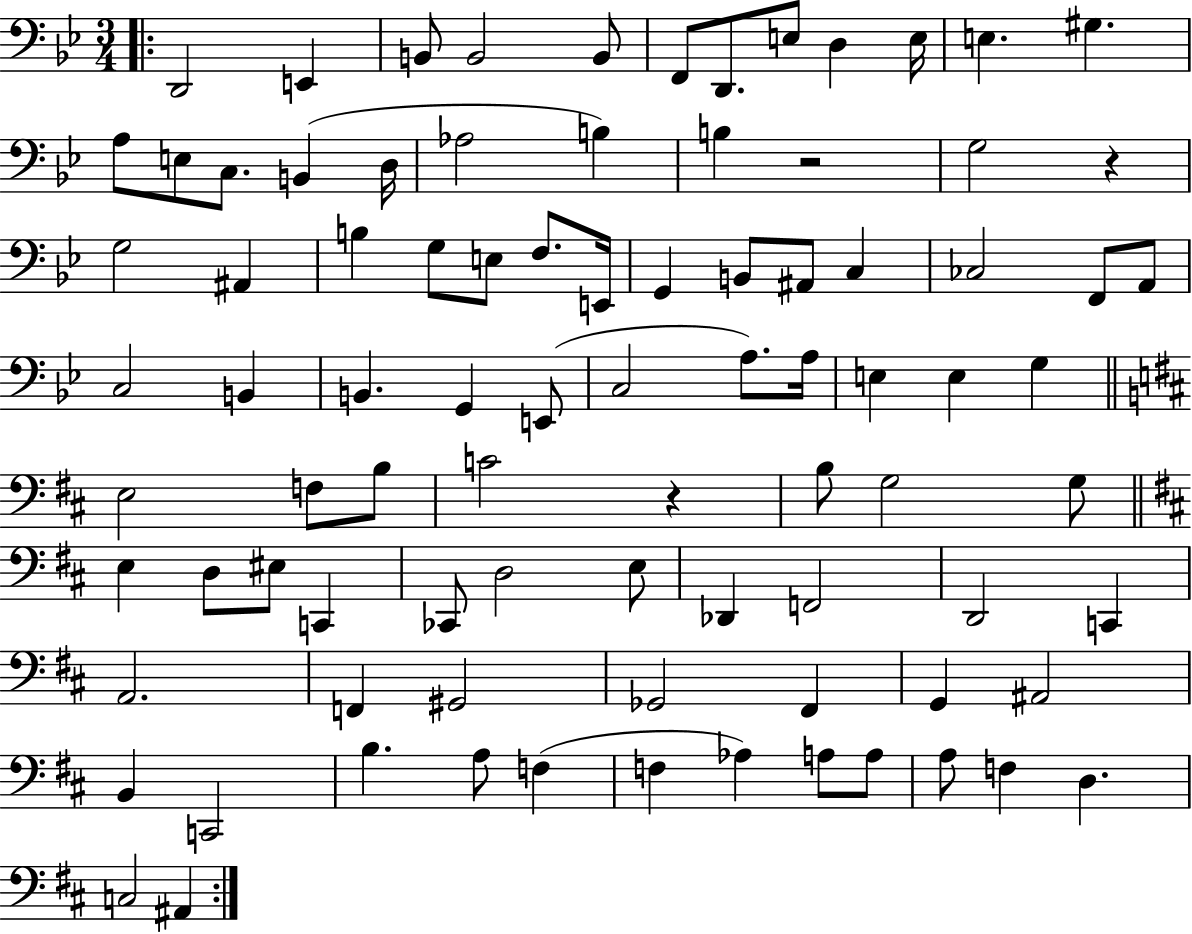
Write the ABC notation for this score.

X:1
T:
M:3/4
L:1/8
K:Bb clef=bass
|: D,,4 =E,,2 | =B,, =B,,4 =B,, | F,, D,,3/2 =E, D,2 =E,/2 | =E,3 ^G,3 |
A, =E, C,3/2 (=B,,2 D,/2 | _A,4 =B,2) | =B,2 z4 | G,4 z2 |
G,4 ^A,,2 | =B,2 G, =E, F,3/2 =E,,/2 | G,,2 =B,, ^A,, C,2 | _C,4 F,, A,, |
C,4 =B,,2 | =B,,3 G,,2 (=E,, | C,4 A,3/2) A,/2 | =E,2 =E,2 G,2 ||
K:D clef=bass
E,4 =F, B, | =C4 z2 | B, G,4 G, ||
K:Bm clef=bass
E,2 D, ^E, =C,,2 | _C,, D,4 E, | _D,,2 =F,,4 | D,,4 =C,,2 |
A,,6 | =F,,2 ^G,,4 | _G,,4 F,,2 | G,,2 ^A,,4 |
B,,2 =C,,4 | B,3 A, (=F,2 | =F,2 _A,2) =A, =A, | A, =F,2 D,3 |
=C,4 ^A,,2 :|